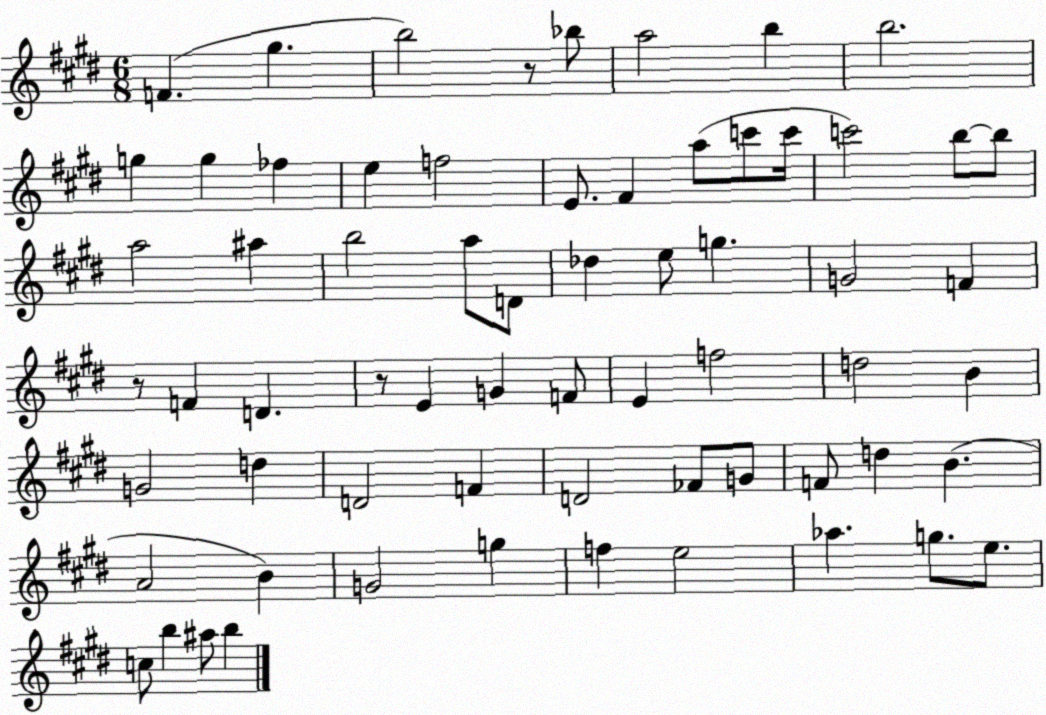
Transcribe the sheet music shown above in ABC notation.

X:1
T:
M:6/8
L:1/8
K:E
(=F3 g3 | b4) z _b | a4 b2 | b6 |
=g2 =g2 _f2 | e2 =f4 | E3/2 F2 (a =c' =c'/2 | =c'4) b- b |
a4 ^a2 | b4 a =D | _d2 e =g3 | =G4 =F2 |
z =F2 =D3 | z E2 =G2 =F | E2 =f4 | =d4 B2 |
=G4 =d2 | =D4 =F2 | =D4 _F =G | =F =d2 (B3 |
A4 B2) | =G4 =g2 | =f2 e4 | _a3 =g3/2 e3/2 |
=c b2 ^a b2 |]